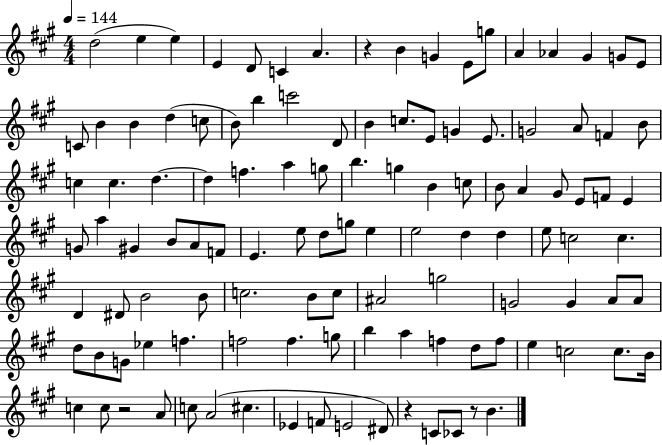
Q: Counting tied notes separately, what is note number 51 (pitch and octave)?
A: E4